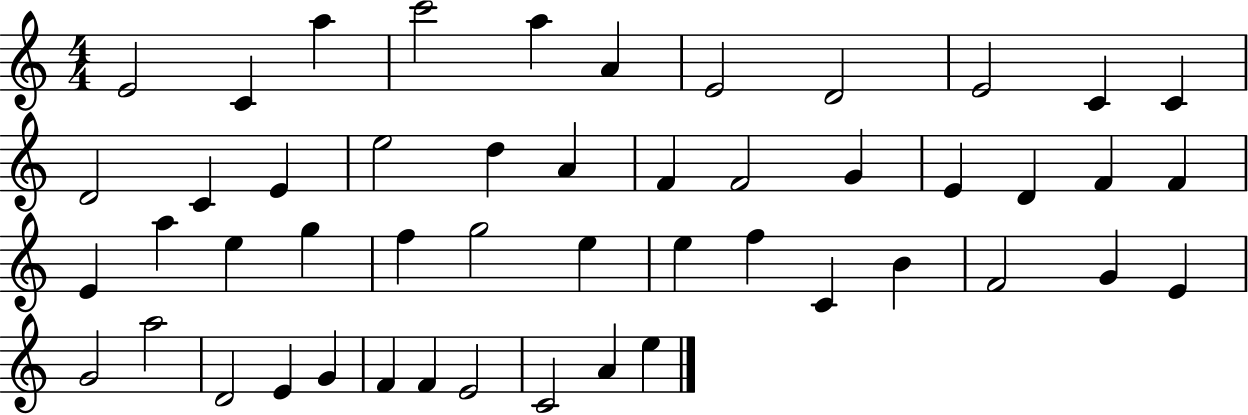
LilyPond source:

{
  \clef treble
  \numericTimeSignature
  \time 4/4
  \key c \major
  e'2 c'4 a''4 | c'''2 a''4 a'4 | e'2 d'2 | e'2 c'4 c'4 | \break d'2 c'4 e'4 | e''2 d''4 a'4 | f'4 f'2 g'4 | e'4 d'4 f'4 f'4 | \break e'4 a''4 e''4 g''4 | f''4 g''2 e''4 | e''4 f''4 c'4 b'4 | f'2 g'4 e'4 | \break g'2 a''2 | d'2 e'4 g'4 | f'4 f'4 e'2 | c'2 a'4 e''4 | \break \bar "|."
}